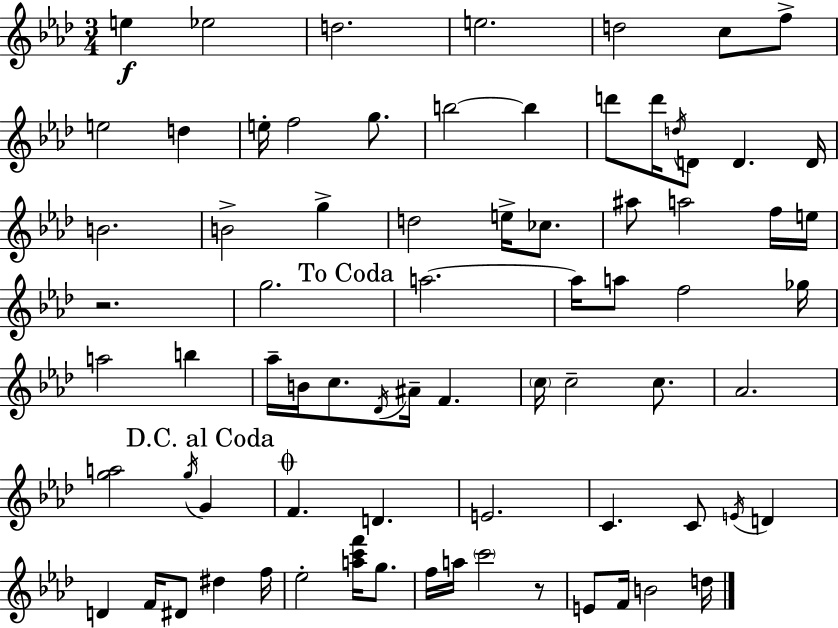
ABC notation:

X:1
T:
M:3/4
L:1/8
K:Ab
!f!=e2 _e4 | =d6 | =e6 | =d4 c !accent!f |
=e4 =d2 | .=e/2 f4 g3/2 | =b4- =b2 | =d' =d'/2 {/=d/2} =D =D3 =D/2 |
=B6 | !accent!=B4 !accent!g2 | =d4 !accent!=e/2 _c3/2 | ^a =a4 f/2 =e/2 |
z6 | g6 "^To Coda"| =a6- | =a/2 =a f4 _g/2 |
=a4 =b2 | !tenuto!a/2 =B/2 c3/2 {/D/2} !tenuto!^A/2 F3 | c/2 !tenuto!c4 c3/2 | A6 |
[g=a]4 {/g/2} G2 "^D.C. al Coda"| !coda!F3 =D3 | =E6 | C3 C {/=E/2} =D2 |
=D2 F/2 ^D ^d2 f/2 | .e4 [=ac'f']/2 g3/2 | f/2 =a/2 c'4 z | =E F/2 =B4 =d/2 |]